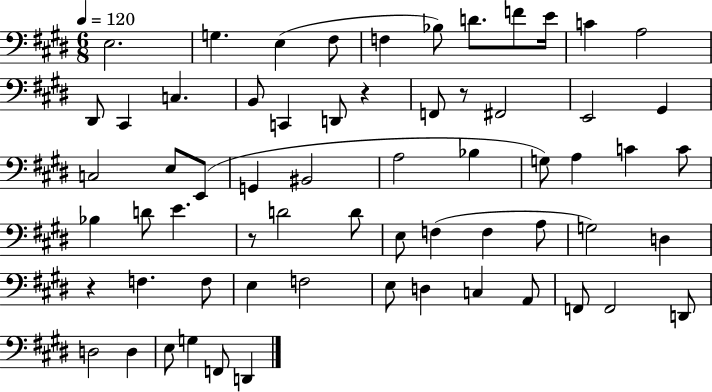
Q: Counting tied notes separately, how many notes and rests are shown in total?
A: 64